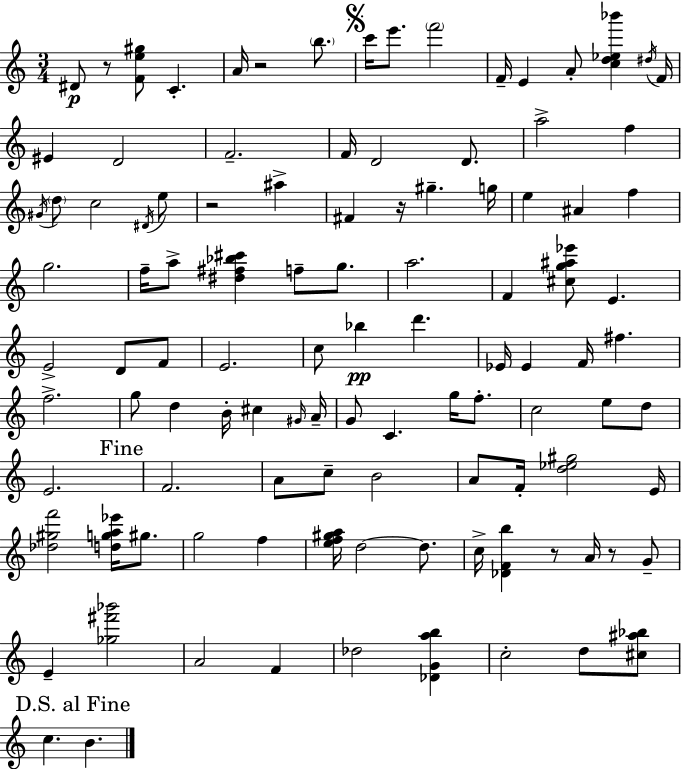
{
  \clef treble
  \numericTimeSignature
  \time 3/4
  \key c \major
  dis'8\p r8 <f' e'' gis''>8 c'4.-. | a'16 r2 \parenthesize b''8. | \mark \markup { \musicglyph "scripts.segno" } c'''16 e'''8. \parenthesize f'''2 | f'16-- e'4 a'8-. <c'' d'' ees'' bes'''>4 \acciaccatura { dis''16 } f'16 | \break eis'4 d'2 | f'2.-- | f'16 d'2 d'8. | a''2-> f''4 | \break \acciaccatura { gis'16 } \parenthesize d''8 c''2 \acciaccatura { dis'16 } e''8 | r2 ais''4-> | fis'4 r16 gis''4.-- g''16 | e''4 ais'4 f''4 | \break g''2. | f''16-- a''8-> <dis'' fis'' bes'' cis'''>4 f''8-- g''8. | a''2. | f'4 <cis'' g'' ais'' ees'''>8 e'4. | \break e'2-> d'8 f'8 | e'2. | c''8 bes''4\pp d'''4. | ees'16 ees'4 f'16 fis''4. | \break f''2.-> | g''8 d''4 b'16-. cis''4 \grace { gis'16 } a'16-- | g'8 c'4. g''16 f''8.-. | c''2 e''8 d''8 | \break e'2. | \once \override Score.RehearsalMark.break-visibility = #begin-of-line-invisible \once \override Score.RehearsalMark.self-alignment-X = #RIGHT \mark "Fine" f'2. | a'8 c''8-- b'2 | a'8 f'16-. <d'' ees'' gis''>2 e'16 | \break <des'' gis'' f'''>2 <d'' g'' a'' ees'''>16 gis''8. | g''2 f''4 | <e'' f'' gis'' a''>16 d''2~ d''8. | c''16-> <des' f' b''>4 r8 a'16 r8 g'8-- | \break e'4-- <ges'' fis''' bes'''>2 | a'2 f'4 | des''2 <des' g' a'' b''>4 | c''2-. d''8 <cis'' ais'' bes''>8 | \break c''4. b'4. | \once \override Score.RehearsalMark.break-visibility = #begin-of-line-invisible \once \override Score.RehearsalMark.self-alignment-X = #RIGHT \mark "D.S. al Fine" \bar "|."
}